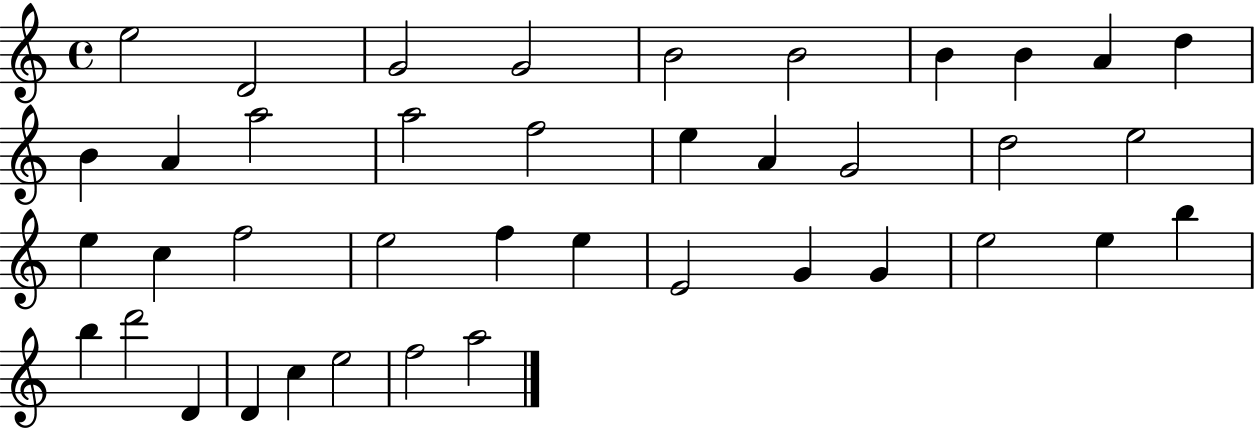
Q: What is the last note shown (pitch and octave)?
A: A5